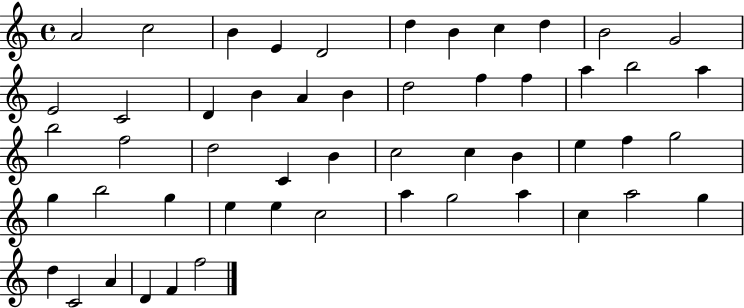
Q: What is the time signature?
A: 4/4